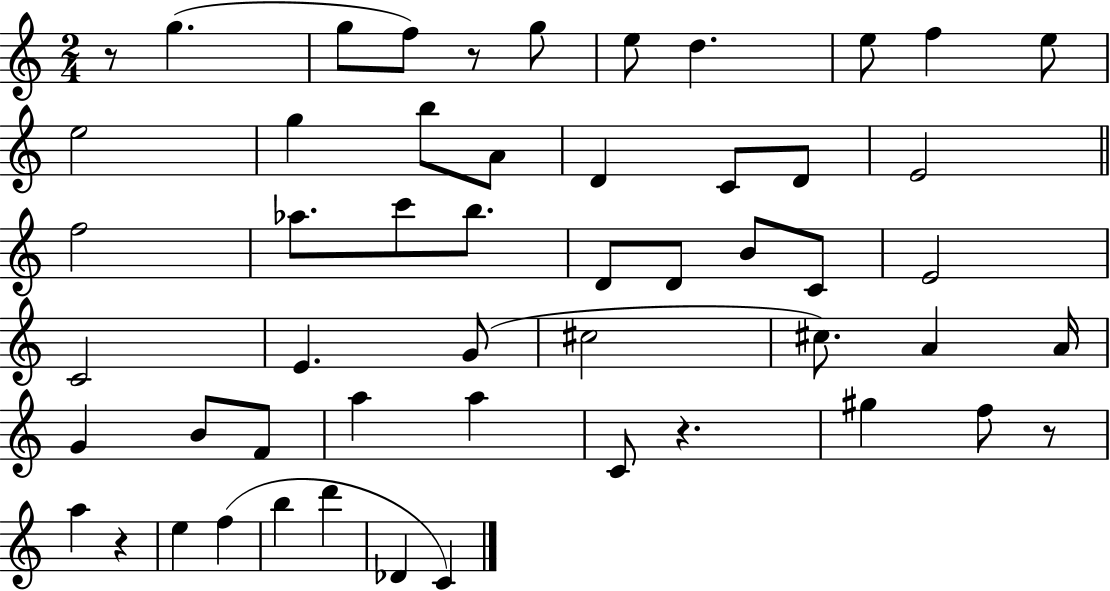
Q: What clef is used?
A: treble